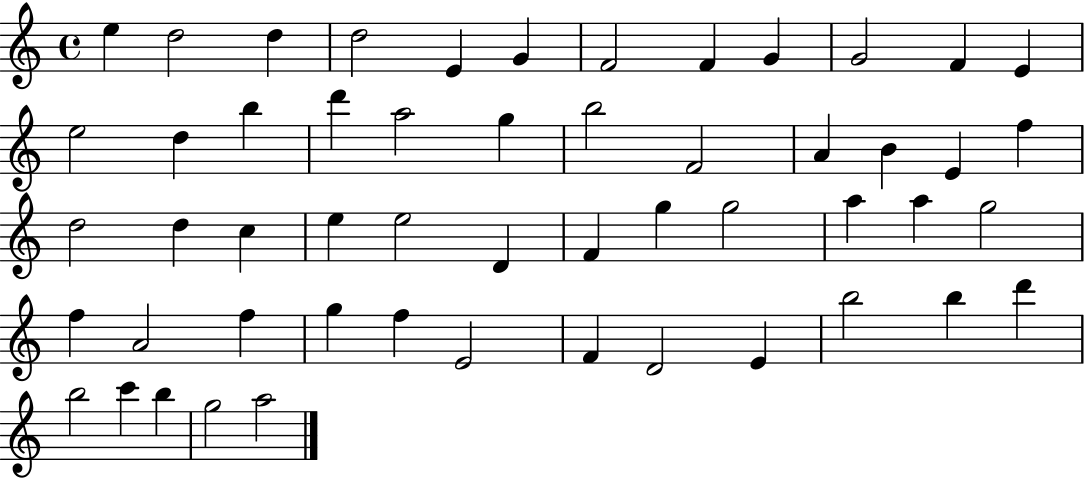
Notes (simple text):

E5/q D5/h D5/q D5/h E4/q G4/q F4/h F4/q G4/q G4/h F4/q E4/q E5/h D5/q B5/q D6/q A5/h G5/q B5/h F4/h A4/q B4/q E4/q F5/q D5/h D5/q C5/q E5/q E5/h D4/q F4/q G5/q G5/h A5/q A5/q G5/h F5/q A4/h F5/q G5/q F5/q E4/h F4/q D4/h E4/q B5/h B5/q D6/q B5/h C6/q B5/q G5/h A5/h